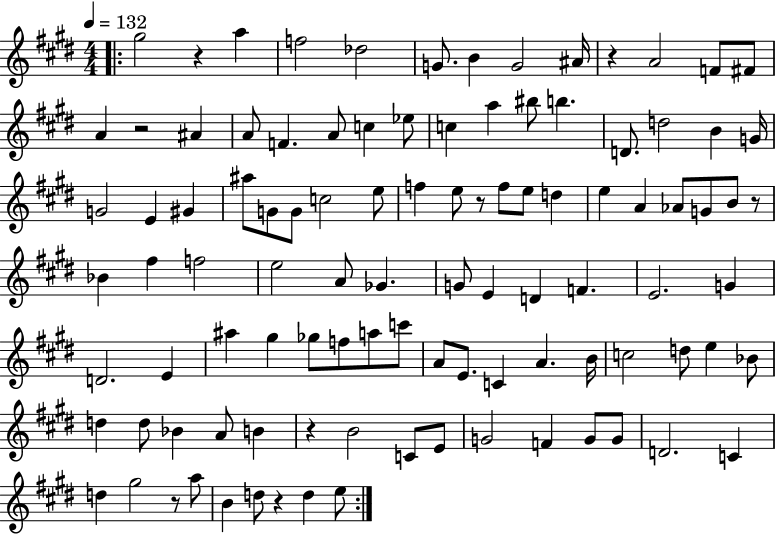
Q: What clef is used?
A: treble